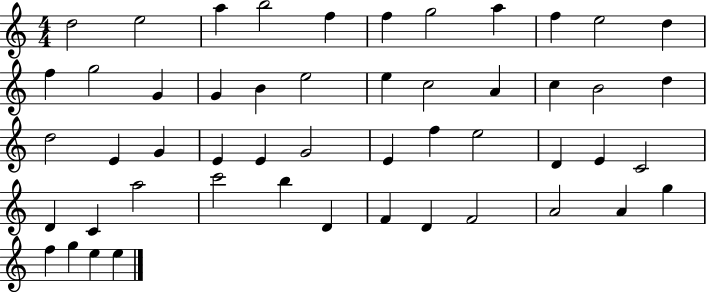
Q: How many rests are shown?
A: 0